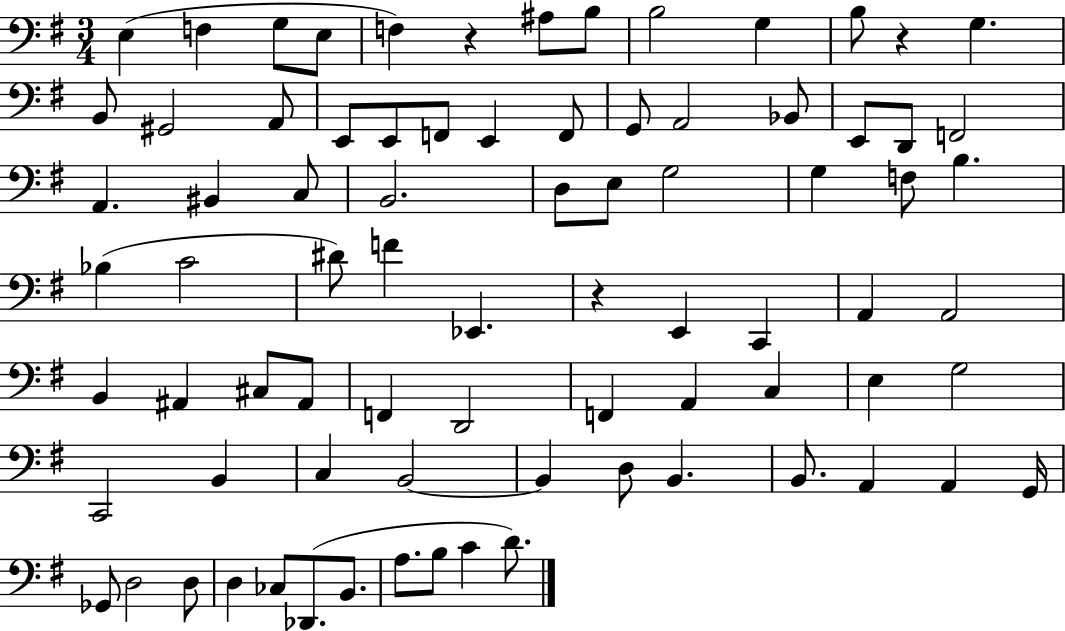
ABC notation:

X:1
T:
M:3/4
L:1/8
K:G clef=bass
(E,2 =F,2 G, E, | =F,2) z2 ^A, B, | B,4 G,2 | B, z2 G,3 |
B,, ^G,,4 A,, | E,, E,, =F,, E,,2 =F,, | G,, A,,4 _B,, | E,, D,, =F,,4 |
A,,3 ^B,,2 C, | B,,6 | D, E, G,4 | G,2 =F, B,3 |
(_B,2 C4 | ^D) =F2 _E,,3 | z2 E,,2 C,,2 | A,,2 A,,4 |
B,,2 ^A,,2 ^C, ^A,, | =F,,2 D,,4 | =F,,2 A,,2 C,2 | E,2 G,4 |
C,,4 B,,2 | C,2 B,,4- | B,,2 D, B,,3 | B,,3/2 A,,2 A,,2 G,,/2 |
_G,, D,4 D, | D,2 _C, (_D,,3/2 B,,3/2 | A,3/2 B, C2 D3/2) |]